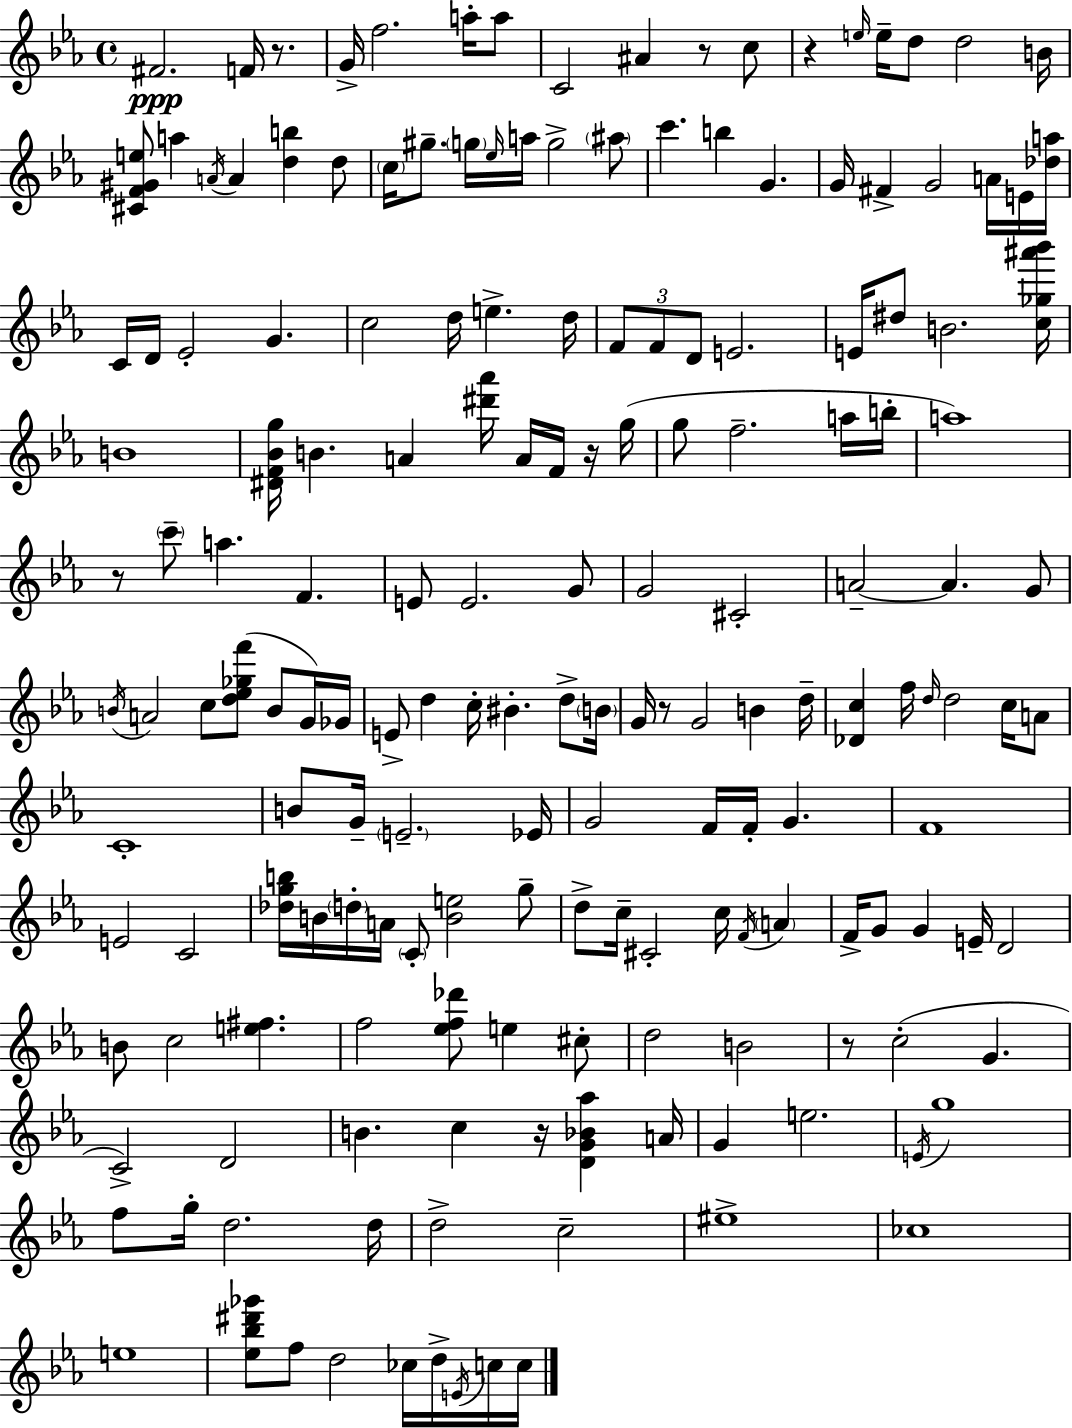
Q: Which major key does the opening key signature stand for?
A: Eb major